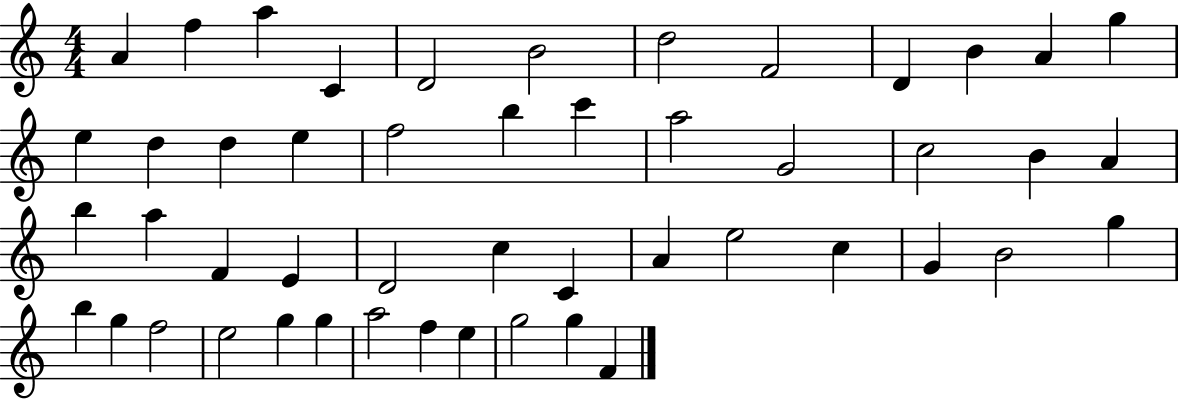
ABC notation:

X:1
T:
M:4/4
L:1/8
K:C
A2 f2 a2 C2 | D4 B4 | d4 F4 | D2 B2 A2 g2 |
e2 d2 d2 e2 | f4 b2 c'2 | a4 G4 | c4 B2 A2 |
b2 a2 F2 E2 | D4 c2 C2 | A2 e4 c2 | G2 B4 g2 |
b2 g2 f4 | e4 g2 g2 | a4 f2 e2 | g4 g2 F2 |]